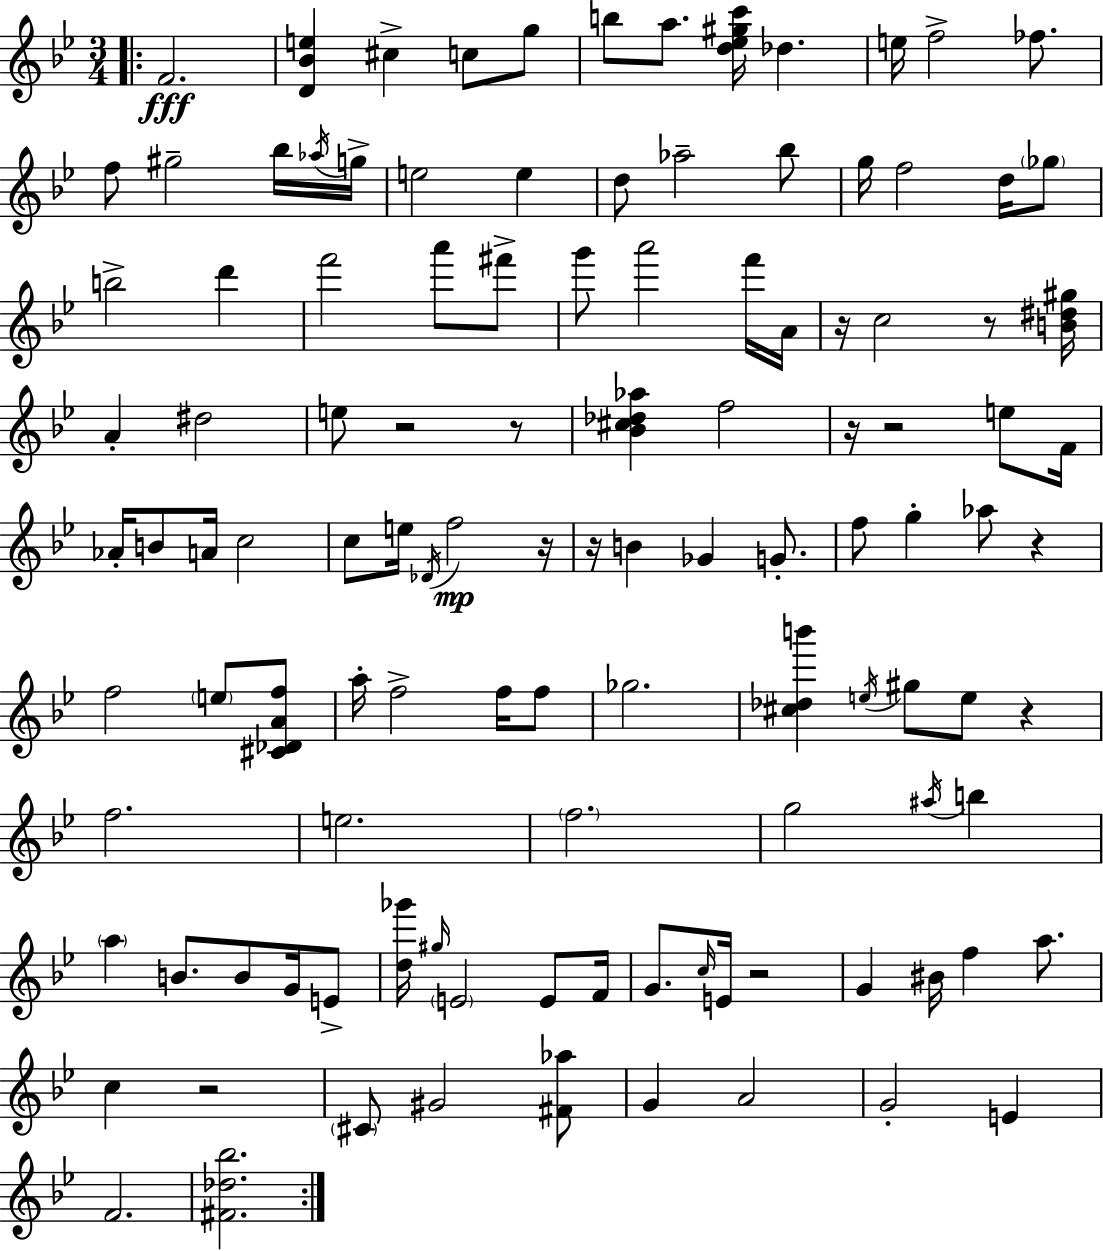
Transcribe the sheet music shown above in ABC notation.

X:1
T:
M:3/4
L:1/8
K:Bb
|: !fff!F6 | [DB=e]2 !accent!^c2 =c g | =b a3/2 [de^gc']/2 _d3 | =e/2 !accent!f4 _f3/2 |
f !tenuto!^g4 b/2 {/_a/2} !accent!=g/2 | =e4 =e2 | d !tenuto!_a4 b | g/2 f4 d/2 _g |
!accent!=b4 d'2 | f'4 a' !accent!^f' | g' a'4 f'/2 A/2 | z/2 c4 z [=B^d^g]/2 |
.A2 ^d4 | =e z4 z | [B^c_d_a]2 f4 | z/2 z4 =e F/2 |
._A/2 =B =A/2 c4 | c =e/2 {/_D/2} !mp!f4 z/2 | z/2 =B2 _G2 .=G3/2 | f .g2 _a z2 |
f4 =e [^C_DAf] | .a/2 !accent!f4 f/2 f | _g6 | [^c_d=b']2 {/=e/2} ^g =e z2 |
f6 | =e6 | f6 | g4 {/^a/2} =b2 |
a2 =B3/2 =B G/2 !accent!=E | [d_g']/2 {^g/2} =E4 =E F/2 | G3/2 {c/2} =E/2 z4 | G2 ^B/2 f2 a3/2 |
c2 z4 | ^C ^G4 [^F_a] | G2 A4 | .G4 =E2 |
F6 | [^F_db]6 :|